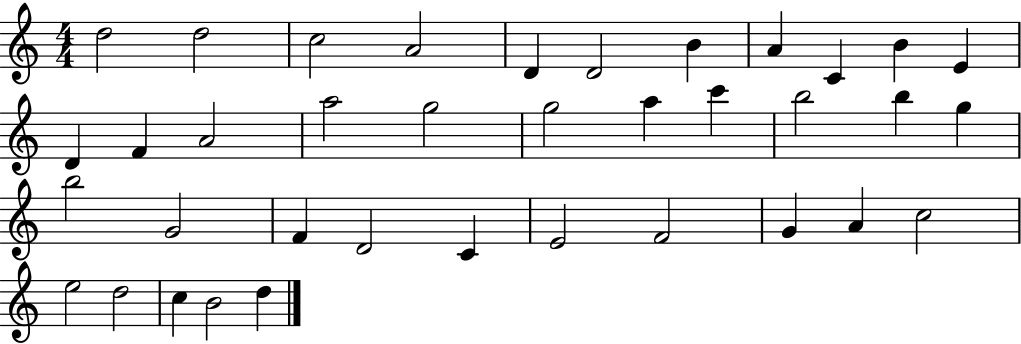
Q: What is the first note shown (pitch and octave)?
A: D5